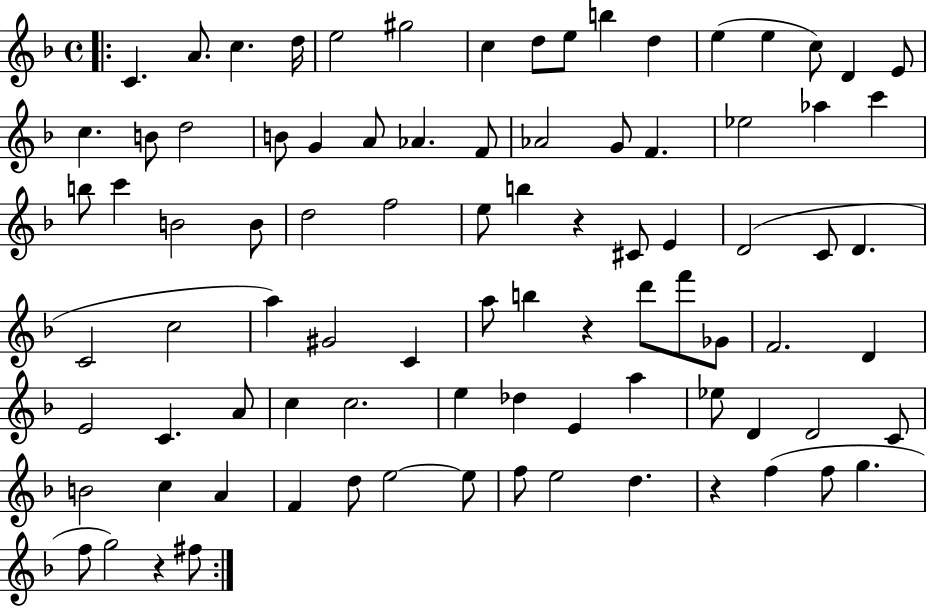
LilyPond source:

{
  \clef treble
  \time 4/4
  \defaultTimeSignature
  \key f \major
  \repeat volta 2 { \bar ".|:" c'4. a'8. c''4. d''16 | e''2 gis''2 | c''4 d''8 e''8 b''4 d''4 | e''4( e''4 c''8) d'4 e'8 | \break c''4. b'8 d''2 | b'8 g'4 a'8 aes'4. f'8 | aes'2 g'8 f'4. | ees''2 aes''4 c'''4 | \break b''8 c'''4 b'2 b'8 | d''2 f''2 | e''8 b''4 r4 cis'8 e'4 | d'2( c'8 d'4. | \break c'2 c''2 | a''4) gis'2 c'4 | a''8 b''4 r4 d'''8 f'''8 ges'8 | f'2. d'4 | \break e'2 c'4. a'8 | c''4 c''2. | e''4 des''4 e'4 a''4 | ees''8 d'4 d'2 c'8 | \break b'2 c''4 a'4 | f'4 d''8 e''2~ e''8 | f''8 e''2 d''4. | r4 f''4( f''8 g''4. | \break f''8 g''2) r4 fis''8 | }
}